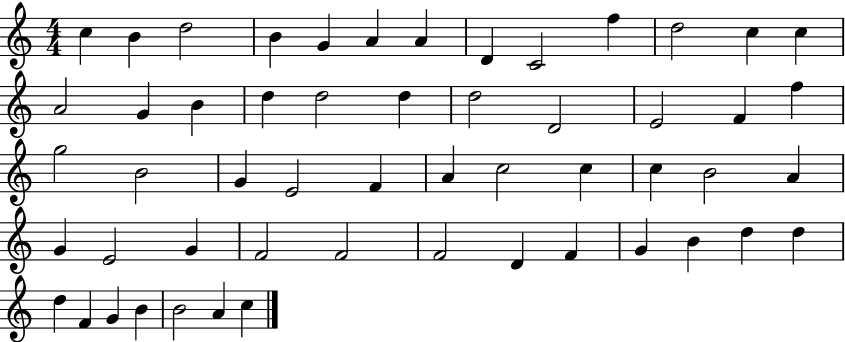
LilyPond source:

{
  \clef treble
  \numericTimeSignature
  \time 4/4
  \key c \major
  c''4 b'4 d''2 | b'4 g'4 a'4 a'4 | d'4 c'2 f''4 | d''2 c''4 c''4 | \break a'2 g'4 b'4 | d''4 d''2 d''4 | d''2 d'2 | e'2 f'4 f''4 | \break g''2 b'2 | g'4 e'2 f'4 | a'4 c''2 c''4 | c''4 b'2 a'4 | \break g'4 e'2 g'4 | f'2 f'2 | f'2 d'4 f'4 | g'4 b'4 d''4 d''4 | \break d''4 f'4 g'4 b'4 | b'2 a'4 c''4 | \bar "|."
}